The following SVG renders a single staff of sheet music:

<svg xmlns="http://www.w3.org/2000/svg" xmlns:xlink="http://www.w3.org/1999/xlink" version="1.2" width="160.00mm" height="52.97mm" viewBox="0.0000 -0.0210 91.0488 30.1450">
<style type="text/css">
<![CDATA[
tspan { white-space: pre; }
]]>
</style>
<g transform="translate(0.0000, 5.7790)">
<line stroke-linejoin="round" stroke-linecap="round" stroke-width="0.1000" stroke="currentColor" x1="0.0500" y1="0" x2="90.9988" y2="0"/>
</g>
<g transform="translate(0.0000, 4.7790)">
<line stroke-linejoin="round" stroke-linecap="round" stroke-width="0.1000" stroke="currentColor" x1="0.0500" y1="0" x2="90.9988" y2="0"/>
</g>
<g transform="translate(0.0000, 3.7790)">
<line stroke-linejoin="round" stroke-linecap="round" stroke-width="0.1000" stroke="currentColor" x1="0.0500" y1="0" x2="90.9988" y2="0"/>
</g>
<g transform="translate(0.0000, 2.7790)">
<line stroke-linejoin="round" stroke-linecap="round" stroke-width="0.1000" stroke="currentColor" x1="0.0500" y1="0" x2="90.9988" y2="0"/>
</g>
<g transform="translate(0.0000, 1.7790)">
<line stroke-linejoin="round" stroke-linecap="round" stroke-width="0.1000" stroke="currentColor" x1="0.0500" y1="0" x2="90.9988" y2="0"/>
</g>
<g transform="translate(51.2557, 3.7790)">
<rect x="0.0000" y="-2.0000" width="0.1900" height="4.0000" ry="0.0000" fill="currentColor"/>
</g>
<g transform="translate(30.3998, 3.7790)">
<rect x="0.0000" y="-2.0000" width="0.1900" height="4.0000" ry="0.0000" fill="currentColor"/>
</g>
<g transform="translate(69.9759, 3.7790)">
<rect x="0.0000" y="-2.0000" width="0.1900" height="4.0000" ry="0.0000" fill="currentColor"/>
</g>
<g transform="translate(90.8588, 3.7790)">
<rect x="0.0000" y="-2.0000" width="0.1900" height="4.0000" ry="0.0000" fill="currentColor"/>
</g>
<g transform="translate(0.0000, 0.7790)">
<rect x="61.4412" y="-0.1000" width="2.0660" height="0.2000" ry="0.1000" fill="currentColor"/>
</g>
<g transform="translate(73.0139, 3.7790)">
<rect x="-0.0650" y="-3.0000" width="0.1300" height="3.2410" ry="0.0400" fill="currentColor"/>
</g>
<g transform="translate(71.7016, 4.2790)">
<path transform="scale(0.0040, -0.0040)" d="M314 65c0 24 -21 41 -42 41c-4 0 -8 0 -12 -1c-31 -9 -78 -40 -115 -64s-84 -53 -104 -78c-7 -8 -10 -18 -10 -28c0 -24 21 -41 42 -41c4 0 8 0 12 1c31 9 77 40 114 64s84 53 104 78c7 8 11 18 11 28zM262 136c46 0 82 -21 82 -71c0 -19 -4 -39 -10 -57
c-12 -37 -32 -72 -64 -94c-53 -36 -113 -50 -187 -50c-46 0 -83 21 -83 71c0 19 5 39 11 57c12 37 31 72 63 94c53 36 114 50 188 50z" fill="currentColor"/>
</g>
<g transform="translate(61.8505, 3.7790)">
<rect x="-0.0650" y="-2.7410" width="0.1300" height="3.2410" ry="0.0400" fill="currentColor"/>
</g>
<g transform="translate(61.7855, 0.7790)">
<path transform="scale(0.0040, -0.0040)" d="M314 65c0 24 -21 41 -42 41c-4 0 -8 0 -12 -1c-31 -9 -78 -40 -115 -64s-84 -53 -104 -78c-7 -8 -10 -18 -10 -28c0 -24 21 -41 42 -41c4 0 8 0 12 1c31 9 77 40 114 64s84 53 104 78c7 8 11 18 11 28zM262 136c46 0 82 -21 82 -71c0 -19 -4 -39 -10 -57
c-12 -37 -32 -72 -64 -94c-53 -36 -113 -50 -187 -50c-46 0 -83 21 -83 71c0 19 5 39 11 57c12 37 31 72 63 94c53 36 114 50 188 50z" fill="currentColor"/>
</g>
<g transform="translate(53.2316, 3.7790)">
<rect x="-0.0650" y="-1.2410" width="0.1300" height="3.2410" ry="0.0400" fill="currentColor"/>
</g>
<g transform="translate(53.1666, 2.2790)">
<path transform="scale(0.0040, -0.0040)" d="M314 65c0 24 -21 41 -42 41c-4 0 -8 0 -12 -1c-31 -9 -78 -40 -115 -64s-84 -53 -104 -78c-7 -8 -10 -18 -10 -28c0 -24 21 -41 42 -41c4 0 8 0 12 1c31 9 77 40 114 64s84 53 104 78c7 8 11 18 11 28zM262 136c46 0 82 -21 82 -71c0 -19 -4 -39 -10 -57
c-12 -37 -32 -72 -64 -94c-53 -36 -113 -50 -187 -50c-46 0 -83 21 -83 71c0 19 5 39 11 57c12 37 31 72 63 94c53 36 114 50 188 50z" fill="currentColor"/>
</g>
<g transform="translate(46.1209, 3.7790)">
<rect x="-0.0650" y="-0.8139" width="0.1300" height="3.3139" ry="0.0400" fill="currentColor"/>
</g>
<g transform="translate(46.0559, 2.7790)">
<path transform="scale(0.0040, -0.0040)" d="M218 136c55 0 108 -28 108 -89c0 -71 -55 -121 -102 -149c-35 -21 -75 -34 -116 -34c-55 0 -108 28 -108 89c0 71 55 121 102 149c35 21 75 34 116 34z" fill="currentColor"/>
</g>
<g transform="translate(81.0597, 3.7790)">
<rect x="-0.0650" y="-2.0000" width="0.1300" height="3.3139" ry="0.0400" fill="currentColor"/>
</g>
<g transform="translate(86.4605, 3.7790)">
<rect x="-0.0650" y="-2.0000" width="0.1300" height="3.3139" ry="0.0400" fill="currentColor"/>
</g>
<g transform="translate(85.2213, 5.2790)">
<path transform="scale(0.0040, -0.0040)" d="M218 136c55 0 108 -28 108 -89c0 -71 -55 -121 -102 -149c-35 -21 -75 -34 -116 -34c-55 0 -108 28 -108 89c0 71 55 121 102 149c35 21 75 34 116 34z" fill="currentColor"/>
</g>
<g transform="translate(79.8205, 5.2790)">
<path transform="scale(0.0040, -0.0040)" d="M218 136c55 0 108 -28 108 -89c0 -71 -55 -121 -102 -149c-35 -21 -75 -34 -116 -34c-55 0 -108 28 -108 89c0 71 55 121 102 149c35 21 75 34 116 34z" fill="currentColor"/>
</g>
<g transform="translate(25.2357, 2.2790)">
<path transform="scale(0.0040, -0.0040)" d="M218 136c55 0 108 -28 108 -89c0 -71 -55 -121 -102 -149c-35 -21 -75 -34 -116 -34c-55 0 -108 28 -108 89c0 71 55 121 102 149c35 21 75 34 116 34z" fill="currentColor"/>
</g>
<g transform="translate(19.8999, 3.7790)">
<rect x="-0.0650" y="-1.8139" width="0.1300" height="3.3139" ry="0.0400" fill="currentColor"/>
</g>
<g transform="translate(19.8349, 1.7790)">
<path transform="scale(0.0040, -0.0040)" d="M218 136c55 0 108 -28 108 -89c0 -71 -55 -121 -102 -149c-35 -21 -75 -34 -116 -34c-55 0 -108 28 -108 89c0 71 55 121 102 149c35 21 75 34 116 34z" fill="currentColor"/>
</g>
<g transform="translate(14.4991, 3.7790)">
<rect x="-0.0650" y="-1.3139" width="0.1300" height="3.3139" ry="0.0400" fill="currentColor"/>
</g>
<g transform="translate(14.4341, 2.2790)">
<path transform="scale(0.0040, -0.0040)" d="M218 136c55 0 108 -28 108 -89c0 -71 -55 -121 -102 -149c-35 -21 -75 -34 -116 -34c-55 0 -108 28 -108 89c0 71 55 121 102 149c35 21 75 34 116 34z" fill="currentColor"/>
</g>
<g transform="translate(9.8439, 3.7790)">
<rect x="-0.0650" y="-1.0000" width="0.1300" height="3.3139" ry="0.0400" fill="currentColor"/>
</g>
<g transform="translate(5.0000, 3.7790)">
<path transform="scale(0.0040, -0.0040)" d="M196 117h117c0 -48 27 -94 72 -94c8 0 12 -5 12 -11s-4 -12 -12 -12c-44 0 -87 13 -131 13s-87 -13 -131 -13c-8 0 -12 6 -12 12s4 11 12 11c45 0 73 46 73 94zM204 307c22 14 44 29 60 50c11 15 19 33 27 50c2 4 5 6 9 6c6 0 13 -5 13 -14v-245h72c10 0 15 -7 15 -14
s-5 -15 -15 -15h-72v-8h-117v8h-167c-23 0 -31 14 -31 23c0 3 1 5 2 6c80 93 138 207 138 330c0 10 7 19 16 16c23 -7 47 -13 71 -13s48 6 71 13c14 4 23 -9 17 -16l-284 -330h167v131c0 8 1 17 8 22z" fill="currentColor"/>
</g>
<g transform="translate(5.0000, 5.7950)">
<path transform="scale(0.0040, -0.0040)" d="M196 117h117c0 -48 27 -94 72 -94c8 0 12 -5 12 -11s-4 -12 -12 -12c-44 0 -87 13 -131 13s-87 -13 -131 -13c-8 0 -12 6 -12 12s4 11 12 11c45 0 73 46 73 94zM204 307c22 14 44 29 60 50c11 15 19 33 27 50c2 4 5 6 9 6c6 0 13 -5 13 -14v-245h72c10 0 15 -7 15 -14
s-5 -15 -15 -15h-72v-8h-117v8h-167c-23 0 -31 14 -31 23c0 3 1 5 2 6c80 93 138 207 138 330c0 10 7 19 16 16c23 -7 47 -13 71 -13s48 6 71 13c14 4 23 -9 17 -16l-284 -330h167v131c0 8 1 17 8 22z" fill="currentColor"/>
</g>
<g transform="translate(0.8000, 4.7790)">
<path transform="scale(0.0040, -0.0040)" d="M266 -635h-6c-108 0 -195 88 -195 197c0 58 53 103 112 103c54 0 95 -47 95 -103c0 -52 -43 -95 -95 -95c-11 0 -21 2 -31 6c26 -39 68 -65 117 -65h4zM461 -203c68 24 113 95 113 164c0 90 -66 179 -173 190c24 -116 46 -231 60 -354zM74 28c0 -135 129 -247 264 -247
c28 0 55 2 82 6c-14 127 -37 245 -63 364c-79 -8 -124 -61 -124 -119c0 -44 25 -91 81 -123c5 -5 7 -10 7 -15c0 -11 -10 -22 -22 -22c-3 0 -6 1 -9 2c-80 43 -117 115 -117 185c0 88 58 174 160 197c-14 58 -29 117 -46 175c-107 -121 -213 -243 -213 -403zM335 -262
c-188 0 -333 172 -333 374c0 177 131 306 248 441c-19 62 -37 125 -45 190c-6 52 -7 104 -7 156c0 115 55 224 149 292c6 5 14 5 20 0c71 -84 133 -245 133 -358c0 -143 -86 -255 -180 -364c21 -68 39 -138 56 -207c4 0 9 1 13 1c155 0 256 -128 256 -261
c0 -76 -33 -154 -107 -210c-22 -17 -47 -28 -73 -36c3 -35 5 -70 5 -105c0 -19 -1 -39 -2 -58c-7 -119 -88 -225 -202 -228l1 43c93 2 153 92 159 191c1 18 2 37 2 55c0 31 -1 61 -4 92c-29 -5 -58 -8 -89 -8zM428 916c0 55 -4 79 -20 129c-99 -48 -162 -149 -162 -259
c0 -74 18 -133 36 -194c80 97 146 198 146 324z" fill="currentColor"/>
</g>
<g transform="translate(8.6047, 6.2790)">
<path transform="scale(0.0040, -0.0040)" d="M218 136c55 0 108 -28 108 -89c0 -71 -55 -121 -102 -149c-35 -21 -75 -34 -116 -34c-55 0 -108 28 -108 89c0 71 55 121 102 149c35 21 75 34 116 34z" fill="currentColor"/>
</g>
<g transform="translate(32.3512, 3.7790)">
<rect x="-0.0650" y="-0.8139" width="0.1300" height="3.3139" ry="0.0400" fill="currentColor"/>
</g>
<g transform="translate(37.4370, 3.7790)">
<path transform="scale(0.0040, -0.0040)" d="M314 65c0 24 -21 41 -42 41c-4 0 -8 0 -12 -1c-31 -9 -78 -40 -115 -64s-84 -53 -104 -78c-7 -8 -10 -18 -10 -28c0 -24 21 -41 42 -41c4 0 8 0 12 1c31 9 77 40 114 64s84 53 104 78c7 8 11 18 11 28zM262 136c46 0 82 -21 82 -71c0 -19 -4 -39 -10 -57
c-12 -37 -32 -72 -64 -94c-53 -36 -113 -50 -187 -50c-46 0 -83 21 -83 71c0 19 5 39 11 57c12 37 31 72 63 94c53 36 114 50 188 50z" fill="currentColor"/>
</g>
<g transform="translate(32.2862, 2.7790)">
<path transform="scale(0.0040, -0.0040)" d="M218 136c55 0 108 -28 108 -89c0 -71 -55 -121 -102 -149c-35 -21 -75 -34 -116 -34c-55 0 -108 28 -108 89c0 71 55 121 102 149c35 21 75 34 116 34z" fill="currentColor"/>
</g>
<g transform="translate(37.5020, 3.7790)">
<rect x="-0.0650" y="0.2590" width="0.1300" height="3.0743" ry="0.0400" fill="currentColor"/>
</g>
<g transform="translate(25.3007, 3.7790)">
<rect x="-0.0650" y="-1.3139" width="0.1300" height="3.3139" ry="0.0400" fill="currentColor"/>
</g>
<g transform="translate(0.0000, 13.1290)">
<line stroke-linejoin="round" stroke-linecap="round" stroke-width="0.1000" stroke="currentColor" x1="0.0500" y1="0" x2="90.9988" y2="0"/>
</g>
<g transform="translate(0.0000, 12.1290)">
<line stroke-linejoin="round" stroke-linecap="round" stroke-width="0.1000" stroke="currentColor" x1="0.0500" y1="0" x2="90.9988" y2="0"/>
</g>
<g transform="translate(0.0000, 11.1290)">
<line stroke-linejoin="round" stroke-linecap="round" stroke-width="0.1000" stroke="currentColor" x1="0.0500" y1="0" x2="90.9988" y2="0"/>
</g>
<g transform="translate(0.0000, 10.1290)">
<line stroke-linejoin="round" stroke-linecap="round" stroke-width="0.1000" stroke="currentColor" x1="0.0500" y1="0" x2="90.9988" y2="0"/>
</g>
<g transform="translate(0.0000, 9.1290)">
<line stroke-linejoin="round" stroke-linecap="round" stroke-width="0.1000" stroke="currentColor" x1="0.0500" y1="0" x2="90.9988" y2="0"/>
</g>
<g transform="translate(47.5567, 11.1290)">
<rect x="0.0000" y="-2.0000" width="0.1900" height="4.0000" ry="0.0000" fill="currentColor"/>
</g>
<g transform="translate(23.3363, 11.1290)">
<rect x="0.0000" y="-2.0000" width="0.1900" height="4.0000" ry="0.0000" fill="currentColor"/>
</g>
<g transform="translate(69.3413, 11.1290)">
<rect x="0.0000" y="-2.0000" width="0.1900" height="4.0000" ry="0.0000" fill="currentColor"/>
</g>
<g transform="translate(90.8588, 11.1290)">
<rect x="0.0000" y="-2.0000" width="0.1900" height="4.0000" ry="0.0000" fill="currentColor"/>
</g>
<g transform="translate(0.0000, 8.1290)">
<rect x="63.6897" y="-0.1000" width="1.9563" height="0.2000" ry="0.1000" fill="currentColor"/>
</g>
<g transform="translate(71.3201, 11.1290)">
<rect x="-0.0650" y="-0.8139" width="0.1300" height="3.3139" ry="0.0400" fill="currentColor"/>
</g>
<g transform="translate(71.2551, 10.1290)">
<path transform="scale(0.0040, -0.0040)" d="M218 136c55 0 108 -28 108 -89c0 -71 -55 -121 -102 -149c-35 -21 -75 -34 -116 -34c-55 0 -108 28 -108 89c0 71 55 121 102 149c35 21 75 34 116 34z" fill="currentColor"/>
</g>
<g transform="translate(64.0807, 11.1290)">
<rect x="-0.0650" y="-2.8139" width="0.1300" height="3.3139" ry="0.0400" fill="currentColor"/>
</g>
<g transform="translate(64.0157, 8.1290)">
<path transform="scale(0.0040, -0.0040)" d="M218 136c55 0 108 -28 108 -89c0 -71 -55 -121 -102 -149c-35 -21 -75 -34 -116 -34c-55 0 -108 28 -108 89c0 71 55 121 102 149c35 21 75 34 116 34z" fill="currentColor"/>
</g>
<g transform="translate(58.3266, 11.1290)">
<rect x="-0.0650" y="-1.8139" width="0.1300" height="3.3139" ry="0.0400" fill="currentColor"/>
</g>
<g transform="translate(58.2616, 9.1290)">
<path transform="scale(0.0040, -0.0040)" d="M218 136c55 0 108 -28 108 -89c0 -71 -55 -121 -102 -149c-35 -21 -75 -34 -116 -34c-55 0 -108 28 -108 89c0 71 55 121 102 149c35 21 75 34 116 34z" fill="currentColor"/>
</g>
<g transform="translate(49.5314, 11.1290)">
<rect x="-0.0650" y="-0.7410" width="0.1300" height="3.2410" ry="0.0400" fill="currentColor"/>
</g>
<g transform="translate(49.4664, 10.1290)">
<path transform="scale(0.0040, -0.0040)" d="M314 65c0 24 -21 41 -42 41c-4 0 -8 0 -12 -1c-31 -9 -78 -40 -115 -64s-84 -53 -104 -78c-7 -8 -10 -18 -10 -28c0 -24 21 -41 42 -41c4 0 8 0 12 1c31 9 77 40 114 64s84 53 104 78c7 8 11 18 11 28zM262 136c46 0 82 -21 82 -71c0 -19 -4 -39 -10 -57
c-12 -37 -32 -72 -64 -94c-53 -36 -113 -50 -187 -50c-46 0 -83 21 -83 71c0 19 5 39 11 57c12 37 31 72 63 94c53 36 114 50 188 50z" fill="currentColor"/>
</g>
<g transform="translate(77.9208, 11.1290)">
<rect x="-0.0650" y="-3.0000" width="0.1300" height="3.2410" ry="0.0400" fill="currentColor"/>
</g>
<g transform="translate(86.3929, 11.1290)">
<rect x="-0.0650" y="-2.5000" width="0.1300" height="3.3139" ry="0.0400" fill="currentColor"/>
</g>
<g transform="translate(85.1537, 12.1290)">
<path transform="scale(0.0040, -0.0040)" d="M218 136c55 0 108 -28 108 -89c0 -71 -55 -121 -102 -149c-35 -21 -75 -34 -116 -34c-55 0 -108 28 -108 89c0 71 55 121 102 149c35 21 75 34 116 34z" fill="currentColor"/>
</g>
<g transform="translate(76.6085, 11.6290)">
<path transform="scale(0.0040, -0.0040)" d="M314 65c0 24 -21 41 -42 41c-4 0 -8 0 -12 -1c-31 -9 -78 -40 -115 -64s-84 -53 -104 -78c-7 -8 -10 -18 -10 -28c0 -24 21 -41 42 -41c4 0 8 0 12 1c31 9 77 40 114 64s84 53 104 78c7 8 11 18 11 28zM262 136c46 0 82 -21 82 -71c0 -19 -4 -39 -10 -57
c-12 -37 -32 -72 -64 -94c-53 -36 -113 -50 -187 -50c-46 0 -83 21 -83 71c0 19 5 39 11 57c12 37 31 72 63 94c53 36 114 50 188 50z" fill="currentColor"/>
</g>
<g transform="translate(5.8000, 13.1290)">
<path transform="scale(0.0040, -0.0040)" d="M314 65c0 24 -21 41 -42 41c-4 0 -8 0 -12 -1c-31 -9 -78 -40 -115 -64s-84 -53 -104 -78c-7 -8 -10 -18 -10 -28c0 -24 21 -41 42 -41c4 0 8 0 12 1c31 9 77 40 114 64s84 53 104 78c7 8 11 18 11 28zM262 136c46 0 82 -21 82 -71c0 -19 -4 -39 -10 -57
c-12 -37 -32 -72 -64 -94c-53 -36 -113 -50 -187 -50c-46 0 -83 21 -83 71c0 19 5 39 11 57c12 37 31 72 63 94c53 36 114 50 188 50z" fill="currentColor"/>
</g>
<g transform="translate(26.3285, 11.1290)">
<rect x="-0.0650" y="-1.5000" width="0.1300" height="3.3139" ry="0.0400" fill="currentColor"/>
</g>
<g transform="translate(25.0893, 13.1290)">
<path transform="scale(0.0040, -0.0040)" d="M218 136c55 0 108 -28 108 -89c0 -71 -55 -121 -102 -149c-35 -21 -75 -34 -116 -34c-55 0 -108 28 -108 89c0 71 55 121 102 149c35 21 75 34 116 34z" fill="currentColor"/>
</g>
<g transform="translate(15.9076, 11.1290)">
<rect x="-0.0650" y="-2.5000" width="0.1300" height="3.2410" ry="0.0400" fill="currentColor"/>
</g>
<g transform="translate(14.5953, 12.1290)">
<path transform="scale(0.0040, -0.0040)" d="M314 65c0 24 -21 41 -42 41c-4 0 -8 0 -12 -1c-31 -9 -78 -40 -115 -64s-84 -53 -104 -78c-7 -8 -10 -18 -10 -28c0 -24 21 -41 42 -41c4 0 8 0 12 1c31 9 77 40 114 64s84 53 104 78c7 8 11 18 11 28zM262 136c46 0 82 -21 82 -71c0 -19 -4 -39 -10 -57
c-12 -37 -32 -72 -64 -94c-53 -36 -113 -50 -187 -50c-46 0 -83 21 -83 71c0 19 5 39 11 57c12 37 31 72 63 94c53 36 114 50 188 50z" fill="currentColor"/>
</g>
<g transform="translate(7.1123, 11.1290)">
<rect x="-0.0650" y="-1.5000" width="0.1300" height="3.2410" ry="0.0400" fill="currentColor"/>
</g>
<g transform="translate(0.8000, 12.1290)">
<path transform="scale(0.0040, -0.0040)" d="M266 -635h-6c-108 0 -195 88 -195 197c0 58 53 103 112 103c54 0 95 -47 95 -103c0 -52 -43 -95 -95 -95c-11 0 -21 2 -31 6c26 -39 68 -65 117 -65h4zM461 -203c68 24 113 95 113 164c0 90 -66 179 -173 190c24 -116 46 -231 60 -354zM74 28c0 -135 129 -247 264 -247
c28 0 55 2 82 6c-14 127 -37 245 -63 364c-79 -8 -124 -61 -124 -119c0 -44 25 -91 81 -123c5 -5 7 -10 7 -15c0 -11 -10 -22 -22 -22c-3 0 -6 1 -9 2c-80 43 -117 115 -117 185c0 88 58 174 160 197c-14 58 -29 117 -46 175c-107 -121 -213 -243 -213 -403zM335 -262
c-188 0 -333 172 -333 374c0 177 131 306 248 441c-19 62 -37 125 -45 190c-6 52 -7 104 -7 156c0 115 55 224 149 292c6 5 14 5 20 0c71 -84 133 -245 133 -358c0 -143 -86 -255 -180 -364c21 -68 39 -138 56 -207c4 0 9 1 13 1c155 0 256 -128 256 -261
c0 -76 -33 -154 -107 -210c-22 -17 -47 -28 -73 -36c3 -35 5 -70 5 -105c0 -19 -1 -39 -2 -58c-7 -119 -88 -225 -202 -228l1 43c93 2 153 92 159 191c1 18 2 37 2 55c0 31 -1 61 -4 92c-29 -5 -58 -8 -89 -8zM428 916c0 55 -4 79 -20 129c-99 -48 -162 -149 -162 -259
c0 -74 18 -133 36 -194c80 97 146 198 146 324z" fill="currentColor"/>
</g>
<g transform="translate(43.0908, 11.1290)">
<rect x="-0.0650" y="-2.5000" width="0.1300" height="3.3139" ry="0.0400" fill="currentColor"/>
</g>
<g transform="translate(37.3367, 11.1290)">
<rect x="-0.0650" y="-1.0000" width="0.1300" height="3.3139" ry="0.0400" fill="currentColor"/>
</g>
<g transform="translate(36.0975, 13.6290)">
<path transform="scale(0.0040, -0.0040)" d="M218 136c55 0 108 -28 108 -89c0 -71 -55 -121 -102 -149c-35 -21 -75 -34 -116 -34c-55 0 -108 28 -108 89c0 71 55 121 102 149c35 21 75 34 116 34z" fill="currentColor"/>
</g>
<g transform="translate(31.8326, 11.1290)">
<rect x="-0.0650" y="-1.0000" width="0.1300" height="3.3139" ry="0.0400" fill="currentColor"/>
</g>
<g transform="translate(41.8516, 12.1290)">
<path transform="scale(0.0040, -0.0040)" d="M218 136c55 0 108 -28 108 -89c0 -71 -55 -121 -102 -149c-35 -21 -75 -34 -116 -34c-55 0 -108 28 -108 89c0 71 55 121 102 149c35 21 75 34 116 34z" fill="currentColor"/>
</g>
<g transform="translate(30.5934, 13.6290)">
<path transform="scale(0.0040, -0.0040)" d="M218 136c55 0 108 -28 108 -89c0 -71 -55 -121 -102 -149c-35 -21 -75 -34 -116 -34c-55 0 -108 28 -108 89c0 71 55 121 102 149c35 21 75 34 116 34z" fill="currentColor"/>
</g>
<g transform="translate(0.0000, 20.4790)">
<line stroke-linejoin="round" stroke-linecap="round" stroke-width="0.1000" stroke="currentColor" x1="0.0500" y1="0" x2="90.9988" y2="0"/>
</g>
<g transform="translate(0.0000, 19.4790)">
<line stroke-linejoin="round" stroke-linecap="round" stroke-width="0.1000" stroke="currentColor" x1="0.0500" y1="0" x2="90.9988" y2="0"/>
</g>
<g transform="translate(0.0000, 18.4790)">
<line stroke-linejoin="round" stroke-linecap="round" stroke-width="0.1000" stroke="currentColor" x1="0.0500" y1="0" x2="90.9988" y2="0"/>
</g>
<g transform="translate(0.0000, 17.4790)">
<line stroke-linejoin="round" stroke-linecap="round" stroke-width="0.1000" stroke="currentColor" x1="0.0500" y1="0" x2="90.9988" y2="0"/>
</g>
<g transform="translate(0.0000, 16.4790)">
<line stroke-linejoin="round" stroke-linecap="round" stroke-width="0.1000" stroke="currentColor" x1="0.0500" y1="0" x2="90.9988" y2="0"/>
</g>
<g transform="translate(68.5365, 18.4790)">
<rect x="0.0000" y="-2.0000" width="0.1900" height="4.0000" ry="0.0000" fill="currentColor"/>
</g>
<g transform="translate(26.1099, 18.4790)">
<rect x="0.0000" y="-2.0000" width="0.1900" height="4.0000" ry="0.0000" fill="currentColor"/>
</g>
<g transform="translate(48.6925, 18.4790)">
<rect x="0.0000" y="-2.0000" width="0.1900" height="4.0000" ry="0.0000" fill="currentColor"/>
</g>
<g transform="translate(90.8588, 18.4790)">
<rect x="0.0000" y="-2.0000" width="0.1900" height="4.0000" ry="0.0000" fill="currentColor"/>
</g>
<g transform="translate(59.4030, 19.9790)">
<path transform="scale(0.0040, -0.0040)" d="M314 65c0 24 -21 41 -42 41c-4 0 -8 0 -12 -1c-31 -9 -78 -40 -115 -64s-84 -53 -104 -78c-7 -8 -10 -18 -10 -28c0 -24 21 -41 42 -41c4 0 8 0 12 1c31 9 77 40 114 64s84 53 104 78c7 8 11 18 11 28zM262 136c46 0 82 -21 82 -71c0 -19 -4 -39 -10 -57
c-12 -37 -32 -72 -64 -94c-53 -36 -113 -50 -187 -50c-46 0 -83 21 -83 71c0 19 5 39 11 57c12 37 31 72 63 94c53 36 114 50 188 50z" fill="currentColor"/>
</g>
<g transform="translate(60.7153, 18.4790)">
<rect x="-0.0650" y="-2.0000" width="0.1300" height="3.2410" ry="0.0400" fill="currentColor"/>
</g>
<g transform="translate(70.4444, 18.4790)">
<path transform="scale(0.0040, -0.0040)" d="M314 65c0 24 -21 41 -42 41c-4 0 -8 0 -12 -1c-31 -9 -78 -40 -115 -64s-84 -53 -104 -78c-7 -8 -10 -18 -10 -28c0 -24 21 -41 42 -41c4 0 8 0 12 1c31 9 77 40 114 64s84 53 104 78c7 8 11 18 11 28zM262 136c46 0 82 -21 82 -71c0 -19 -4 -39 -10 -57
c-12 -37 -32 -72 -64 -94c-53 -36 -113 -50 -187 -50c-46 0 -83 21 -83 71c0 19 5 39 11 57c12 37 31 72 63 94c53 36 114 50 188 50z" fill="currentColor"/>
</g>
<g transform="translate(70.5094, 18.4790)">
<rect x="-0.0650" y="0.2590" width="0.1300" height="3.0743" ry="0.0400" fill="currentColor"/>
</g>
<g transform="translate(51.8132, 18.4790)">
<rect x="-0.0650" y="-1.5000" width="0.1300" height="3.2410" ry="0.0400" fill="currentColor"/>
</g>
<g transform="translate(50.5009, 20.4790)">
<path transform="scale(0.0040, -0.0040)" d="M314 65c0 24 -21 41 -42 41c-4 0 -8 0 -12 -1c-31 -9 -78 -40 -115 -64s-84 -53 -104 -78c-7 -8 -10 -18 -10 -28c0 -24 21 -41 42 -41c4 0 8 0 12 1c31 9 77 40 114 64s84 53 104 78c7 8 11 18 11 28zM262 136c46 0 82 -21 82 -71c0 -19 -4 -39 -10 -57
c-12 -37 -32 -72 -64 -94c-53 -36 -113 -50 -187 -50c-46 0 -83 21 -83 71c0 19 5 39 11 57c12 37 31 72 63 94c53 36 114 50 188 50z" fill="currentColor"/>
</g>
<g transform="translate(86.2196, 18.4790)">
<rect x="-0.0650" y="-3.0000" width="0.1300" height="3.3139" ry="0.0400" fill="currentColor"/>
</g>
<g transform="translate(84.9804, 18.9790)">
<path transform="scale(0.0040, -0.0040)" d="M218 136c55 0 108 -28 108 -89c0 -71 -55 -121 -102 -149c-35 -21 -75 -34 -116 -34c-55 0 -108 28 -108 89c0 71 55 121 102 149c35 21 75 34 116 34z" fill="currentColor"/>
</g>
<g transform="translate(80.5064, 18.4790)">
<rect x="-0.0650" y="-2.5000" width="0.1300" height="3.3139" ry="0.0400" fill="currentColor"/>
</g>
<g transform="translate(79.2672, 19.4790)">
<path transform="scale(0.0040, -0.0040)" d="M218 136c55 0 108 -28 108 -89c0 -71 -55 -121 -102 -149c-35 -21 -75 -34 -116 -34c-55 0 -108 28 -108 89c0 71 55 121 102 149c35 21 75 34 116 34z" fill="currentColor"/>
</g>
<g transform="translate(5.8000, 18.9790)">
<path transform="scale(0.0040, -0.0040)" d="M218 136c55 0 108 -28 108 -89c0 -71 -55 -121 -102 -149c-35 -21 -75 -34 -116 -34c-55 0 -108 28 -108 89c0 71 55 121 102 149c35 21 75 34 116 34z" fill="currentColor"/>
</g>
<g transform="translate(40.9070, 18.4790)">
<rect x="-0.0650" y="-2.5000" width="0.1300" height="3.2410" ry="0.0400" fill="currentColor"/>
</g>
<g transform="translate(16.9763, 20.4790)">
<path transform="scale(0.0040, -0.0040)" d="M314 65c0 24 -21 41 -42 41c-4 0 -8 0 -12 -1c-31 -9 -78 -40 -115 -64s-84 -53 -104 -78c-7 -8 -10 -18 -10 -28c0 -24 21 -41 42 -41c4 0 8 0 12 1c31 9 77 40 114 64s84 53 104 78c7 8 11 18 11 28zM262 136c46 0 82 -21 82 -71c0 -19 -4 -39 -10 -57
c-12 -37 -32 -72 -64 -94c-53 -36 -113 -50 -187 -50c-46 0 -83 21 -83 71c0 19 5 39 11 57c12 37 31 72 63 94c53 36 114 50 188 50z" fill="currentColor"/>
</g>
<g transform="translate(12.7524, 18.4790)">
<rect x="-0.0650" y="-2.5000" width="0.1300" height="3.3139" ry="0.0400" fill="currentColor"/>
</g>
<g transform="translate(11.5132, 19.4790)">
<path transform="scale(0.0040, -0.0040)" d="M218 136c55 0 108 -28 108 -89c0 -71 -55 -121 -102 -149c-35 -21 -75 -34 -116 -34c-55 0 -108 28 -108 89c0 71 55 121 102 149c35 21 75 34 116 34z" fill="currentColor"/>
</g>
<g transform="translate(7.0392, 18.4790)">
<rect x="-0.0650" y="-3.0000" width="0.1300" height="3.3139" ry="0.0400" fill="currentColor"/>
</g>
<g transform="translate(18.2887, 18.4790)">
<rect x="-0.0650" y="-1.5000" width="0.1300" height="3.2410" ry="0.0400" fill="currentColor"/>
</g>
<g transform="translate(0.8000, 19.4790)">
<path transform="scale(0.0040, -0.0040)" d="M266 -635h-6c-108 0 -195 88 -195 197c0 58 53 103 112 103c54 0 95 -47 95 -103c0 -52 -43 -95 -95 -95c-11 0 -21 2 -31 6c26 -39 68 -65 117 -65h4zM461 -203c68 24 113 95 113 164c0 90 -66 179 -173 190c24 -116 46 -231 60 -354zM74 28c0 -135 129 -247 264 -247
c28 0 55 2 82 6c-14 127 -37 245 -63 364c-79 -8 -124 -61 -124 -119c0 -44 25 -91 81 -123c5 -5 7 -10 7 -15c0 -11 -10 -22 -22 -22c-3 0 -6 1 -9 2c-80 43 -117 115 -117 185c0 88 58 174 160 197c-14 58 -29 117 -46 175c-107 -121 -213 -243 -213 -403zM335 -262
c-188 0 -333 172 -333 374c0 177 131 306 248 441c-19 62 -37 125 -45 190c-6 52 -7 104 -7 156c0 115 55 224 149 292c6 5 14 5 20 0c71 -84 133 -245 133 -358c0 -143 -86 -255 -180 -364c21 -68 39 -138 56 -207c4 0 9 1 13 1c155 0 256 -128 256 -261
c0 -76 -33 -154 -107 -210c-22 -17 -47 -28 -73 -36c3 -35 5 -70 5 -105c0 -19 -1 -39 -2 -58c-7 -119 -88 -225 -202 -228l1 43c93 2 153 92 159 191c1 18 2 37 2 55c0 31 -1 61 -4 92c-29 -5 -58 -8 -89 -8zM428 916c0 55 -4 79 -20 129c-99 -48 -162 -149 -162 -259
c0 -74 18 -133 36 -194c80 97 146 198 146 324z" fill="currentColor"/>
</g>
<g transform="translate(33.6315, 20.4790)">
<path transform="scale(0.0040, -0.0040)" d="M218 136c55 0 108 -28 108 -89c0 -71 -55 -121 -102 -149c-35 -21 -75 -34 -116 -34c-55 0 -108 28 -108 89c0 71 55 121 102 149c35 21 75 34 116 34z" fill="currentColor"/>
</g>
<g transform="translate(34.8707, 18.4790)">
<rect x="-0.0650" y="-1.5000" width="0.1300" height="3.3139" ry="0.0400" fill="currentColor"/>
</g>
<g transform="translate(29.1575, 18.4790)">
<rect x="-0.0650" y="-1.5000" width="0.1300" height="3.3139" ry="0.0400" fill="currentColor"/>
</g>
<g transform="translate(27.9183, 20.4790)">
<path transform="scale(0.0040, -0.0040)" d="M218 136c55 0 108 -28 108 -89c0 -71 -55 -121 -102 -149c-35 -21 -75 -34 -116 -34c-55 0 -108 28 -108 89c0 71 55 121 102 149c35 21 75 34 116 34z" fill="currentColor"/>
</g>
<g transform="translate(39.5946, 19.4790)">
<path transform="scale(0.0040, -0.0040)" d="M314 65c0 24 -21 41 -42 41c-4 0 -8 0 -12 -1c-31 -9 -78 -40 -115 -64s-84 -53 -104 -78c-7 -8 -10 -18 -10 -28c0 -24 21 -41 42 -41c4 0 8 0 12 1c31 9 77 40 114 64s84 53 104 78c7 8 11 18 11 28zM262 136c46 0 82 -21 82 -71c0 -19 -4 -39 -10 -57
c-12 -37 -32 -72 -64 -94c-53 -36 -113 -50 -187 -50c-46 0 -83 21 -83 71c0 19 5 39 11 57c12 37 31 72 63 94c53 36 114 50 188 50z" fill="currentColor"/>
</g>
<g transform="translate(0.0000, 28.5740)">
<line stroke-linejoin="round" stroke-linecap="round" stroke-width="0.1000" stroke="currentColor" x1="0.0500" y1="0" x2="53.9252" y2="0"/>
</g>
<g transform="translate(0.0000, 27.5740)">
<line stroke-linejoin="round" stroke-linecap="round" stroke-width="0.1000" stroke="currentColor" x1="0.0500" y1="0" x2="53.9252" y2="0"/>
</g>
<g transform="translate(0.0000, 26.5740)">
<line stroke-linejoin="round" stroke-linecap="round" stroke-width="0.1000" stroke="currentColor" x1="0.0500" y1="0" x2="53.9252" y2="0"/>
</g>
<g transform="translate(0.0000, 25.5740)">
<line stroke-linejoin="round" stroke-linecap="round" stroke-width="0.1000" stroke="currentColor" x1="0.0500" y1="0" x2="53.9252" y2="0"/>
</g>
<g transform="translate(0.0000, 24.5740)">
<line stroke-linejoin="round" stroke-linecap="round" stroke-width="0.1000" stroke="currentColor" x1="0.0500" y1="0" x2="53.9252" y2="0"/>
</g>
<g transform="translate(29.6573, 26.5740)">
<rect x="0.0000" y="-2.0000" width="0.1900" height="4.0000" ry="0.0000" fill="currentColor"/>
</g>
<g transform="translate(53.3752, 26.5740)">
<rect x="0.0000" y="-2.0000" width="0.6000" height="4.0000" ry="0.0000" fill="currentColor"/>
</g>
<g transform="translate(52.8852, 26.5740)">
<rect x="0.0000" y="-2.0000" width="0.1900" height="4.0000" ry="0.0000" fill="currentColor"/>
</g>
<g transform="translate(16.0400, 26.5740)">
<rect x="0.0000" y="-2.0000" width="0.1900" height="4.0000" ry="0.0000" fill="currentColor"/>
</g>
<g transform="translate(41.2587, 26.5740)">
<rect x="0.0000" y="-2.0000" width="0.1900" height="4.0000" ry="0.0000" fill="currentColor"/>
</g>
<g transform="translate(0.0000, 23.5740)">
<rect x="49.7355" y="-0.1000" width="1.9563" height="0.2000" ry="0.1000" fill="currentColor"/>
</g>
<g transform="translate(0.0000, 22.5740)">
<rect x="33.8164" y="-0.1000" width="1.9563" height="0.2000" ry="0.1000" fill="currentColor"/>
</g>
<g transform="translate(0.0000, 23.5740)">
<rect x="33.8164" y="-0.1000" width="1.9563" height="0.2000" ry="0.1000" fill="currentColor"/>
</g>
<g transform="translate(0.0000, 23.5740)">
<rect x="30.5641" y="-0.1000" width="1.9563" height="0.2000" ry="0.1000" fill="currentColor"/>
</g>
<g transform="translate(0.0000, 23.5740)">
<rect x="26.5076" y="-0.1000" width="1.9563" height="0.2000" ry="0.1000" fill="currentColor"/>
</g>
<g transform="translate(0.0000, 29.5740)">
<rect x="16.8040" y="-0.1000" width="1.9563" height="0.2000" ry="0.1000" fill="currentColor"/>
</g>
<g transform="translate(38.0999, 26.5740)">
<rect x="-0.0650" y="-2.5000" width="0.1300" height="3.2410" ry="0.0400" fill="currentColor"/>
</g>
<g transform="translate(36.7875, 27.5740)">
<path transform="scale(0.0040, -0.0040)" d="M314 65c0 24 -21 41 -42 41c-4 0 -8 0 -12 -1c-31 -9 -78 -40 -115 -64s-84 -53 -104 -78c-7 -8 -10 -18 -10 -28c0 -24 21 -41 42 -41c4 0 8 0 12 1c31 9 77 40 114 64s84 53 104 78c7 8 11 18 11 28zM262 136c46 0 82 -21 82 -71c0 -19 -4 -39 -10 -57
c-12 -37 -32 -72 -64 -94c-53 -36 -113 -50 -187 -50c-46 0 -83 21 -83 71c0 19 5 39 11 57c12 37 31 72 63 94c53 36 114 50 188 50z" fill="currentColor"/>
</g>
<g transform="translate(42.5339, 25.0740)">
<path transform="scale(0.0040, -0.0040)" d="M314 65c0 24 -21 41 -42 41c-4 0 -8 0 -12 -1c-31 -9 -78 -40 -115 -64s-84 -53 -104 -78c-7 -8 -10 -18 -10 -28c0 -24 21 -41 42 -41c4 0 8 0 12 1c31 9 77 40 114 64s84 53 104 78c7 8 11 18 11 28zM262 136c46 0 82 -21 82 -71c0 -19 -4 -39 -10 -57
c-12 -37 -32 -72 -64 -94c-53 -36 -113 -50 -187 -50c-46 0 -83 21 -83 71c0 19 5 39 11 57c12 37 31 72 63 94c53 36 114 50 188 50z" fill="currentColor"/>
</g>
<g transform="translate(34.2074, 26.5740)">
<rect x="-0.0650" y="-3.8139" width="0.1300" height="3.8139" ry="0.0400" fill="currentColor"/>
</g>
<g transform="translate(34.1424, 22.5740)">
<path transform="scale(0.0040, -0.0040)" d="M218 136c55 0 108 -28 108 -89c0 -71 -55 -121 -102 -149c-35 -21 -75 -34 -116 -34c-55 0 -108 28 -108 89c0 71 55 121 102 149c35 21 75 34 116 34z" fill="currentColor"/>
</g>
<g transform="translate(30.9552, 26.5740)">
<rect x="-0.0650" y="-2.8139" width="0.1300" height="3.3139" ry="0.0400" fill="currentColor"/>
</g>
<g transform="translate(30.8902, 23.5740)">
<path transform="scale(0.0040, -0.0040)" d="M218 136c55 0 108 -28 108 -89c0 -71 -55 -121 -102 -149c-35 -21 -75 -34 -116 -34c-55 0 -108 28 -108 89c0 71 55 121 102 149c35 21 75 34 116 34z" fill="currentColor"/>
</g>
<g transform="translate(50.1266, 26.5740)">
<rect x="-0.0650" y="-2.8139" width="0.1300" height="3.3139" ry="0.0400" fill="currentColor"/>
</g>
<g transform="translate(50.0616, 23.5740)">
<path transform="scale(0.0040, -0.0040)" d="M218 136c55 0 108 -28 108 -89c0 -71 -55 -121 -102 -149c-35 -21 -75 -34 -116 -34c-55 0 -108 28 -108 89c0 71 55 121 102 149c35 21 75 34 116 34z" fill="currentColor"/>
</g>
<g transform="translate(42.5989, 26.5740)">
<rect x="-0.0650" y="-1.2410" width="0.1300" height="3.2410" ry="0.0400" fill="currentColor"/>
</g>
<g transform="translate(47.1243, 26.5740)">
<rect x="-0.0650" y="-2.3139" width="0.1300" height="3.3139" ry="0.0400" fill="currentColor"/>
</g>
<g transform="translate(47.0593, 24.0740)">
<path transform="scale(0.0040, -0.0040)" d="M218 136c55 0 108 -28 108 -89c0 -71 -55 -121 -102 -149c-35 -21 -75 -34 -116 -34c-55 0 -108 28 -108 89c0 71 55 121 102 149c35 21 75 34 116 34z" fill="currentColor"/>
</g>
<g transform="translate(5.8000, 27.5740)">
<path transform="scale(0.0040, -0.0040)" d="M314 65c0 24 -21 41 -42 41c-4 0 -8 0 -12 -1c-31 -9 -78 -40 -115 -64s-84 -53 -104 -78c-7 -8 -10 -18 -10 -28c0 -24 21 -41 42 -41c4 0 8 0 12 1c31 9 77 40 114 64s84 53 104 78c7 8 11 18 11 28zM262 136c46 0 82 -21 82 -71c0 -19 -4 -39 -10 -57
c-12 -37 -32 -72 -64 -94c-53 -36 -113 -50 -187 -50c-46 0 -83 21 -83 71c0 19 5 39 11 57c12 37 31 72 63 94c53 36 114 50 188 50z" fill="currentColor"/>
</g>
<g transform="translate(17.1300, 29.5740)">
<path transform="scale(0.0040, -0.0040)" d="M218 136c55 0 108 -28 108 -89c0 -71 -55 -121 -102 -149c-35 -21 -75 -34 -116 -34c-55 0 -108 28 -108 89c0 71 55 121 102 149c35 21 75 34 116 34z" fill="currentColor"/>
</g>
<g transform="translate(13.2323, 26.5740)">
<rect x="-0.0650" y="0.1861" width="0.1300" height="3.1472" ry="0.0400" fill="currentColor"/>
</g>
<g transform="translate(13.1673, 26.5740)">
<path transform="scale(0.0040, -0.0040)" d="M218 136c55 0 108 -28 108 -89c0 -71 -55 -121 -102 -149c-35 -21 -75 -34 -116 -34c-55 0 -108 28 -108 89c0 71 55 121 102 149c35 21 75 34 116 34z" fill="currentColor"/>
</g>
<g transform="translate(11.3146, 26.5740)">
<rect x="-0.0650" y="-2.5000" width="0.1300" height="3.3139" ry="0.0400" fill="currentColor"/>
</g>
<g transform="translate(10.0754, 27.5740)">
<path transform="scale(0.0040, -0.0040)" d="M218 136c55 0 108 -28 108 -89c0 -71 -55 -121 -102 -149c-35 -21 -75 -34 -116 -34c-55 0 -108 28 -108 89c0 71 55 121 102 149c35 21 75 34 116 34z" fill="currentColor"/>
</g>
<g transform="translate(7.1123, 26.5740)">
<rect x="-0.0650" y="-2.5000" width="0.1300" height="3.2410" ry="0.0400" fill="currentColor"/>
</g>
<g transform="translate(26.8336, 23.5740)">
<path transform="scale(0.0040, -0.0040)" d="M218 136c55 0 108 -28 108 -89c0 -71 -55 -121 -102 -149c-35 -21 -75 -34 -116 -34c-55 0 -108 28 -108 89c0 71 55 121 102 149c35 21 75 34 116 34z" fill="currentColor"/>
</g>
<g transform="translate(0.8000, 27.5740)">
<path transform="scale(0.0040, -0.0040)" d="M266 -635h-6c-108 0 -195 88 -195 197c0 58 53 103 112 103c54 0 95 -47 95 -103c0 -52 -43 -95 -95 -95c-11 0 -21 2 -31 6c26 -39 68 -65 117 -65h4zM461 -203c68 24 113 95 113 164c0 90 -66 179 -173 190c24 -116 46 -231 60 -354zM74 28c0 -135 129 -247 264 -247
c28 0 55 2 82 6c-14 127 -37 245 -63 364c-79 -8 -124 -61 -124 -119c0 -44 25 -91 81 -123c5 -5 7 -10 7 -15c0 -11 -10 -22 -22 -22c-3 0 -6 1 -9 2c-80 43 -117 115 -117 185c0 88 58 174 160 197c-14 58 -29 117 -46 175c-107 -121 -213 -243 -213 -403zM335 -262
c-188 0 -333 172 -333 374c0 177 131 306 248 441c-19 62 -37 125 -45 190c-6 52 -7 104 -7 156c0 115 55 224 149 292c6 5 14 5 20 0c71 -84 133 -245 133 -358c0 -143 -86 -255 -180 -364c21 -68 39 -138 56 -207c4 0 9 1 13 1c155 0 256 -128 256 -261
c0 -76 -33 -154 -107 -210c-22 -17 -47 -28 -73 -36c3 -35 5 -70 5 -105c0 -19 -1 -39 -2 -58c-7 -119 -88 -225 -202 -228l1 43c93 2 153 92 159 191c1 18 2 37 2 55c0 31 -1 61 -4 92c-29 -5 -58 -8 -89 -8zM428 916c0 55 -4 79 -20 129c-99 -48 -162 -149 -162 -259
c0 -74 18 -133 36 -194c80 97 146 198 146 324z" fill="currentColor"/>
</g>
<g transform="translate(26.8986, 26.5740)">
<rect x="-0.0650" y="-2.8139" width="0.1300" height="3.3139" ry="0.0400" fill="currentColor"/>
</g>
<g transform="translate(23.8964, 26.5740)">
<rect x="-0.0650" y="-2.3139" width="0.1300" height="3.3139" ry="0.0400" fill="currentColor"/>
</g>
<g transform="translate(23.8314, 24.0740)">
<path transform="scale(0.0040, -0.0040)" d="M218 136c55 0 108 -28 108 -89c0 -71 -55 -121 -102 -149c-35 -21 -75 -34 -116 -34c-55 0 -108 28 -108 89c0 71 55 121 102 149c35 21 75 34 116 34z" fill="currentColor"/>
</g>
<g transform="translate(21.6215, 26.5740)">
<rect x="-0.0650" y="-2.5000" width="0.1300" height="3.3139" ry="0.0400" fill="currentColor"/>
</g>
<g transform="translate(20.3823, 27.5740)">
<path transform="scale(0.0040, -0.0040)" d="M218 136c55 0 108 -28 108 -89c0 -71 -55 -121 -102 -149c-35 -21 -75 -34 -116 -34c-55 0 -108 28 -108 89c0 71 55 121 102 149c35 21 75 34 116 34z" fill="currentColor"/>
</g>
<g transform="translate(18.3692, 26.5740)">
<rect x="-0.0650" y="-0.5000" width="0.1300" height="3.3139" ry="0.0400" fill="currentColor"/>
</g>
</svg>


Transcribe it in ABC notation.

X:1
T:
M:4/4
L:1/8
K:C
D2 e2 f2 e2 | d2 B4 d2 | e4 a4 | A4 F2 F2 |
E4 G4 | E2 D2 D2 G2 | d4 f2 a2 | d2 A4 G2 |
A2 G2 E4 | E2 E2 G4 | E4 F4 | B4 G2 A2 |
G4 G2 B2 | C2 G2 g2 a2 | a2 c'2 G4 | e4 g2 a2 |]